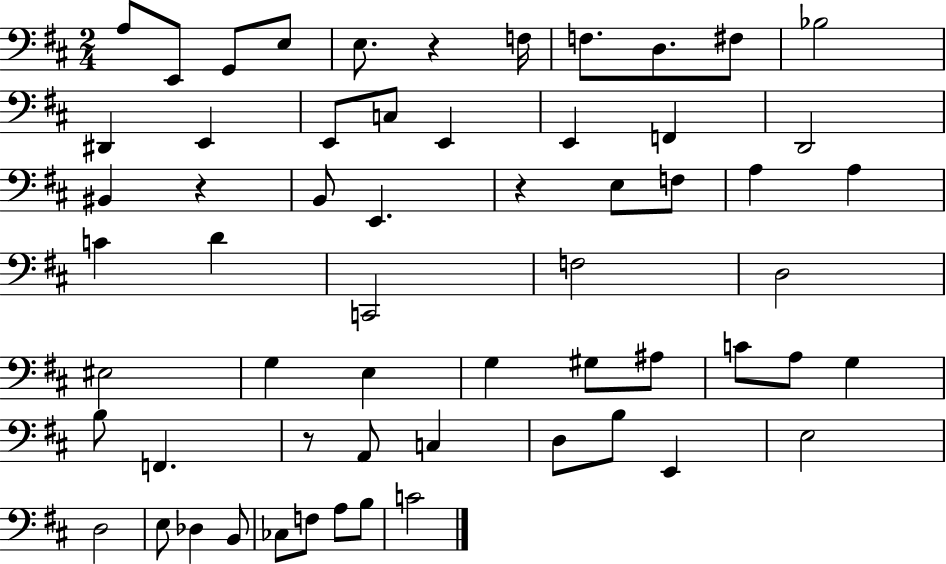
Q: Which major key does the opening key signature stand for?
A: D major